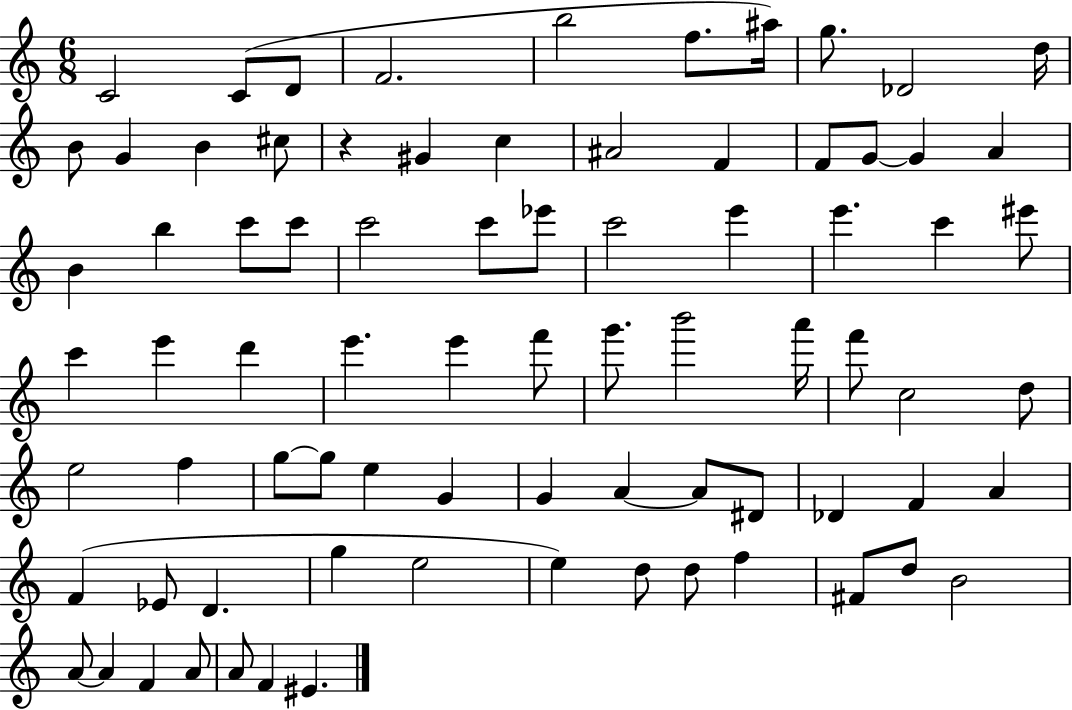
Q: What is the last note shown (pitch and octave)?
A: E#4